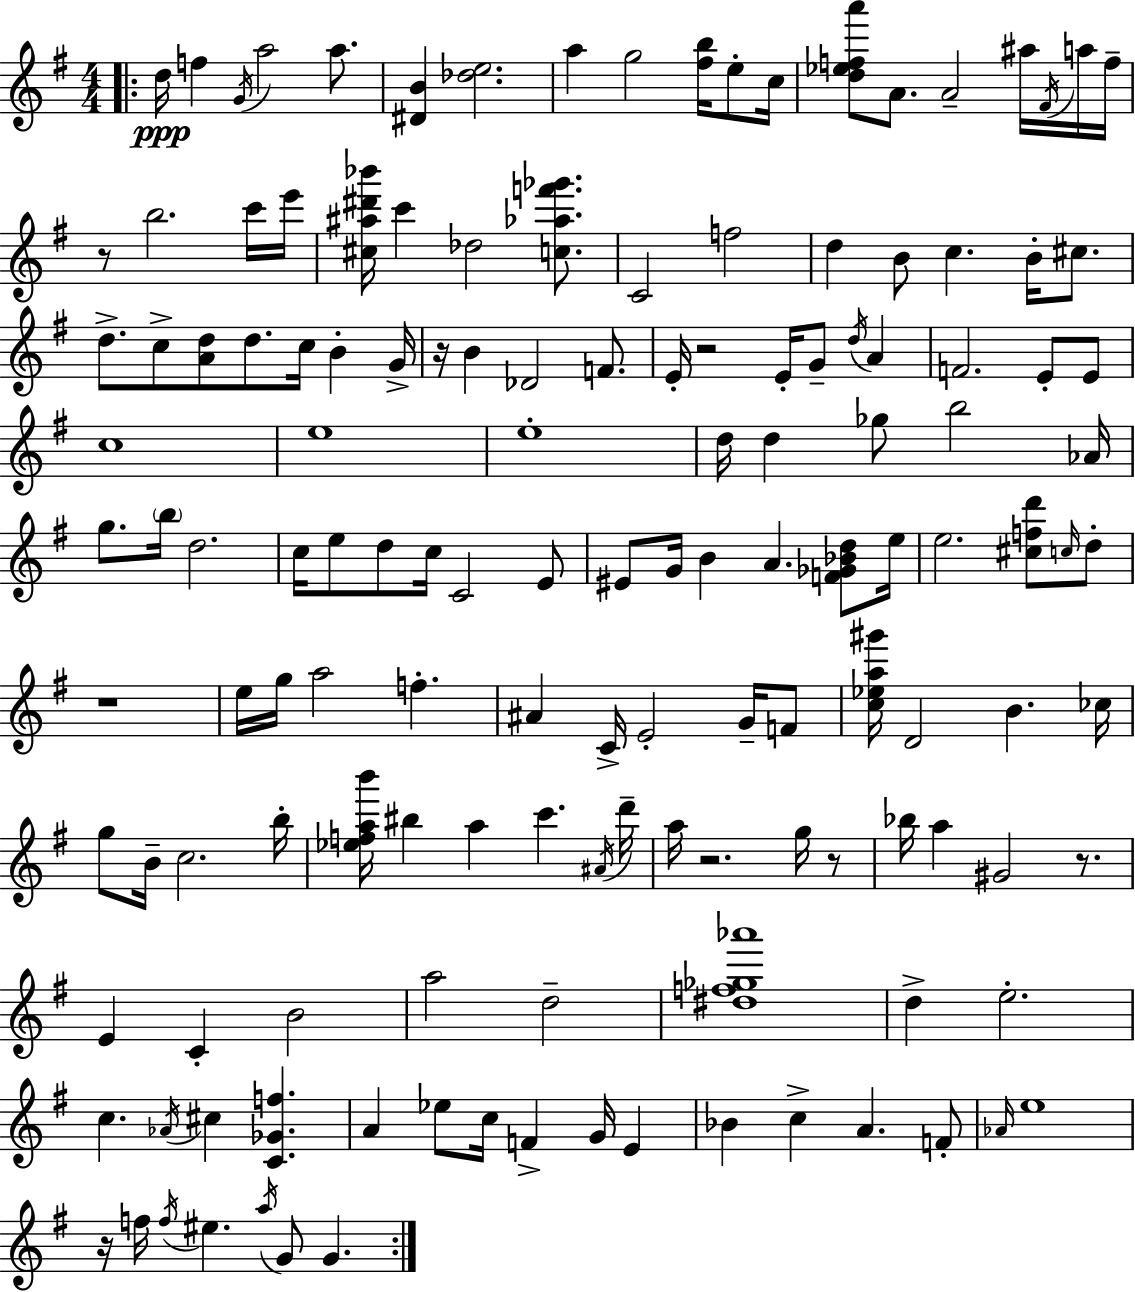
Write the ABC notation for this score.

X:1
T:
M:4/4
L:1/8
K:G
|: !ppp!d/2 =f2 {/G/2} a4 a3/2 | [^DB]2 [_de]6 | a2 g4 [fb]/2 .e c/2 | [d_e=fa'] A3/2 !tenuto!A4 ^a/2 {/^F/2} =a/2 !tenuto!=f/2 |
z b6 c'/2 e'/2 | [^c^a^d'_b']/2 =c'2 _d4 [=c_a=f'_g']3/2 | C4 =f4 | d2 B c3 .B/2 ^c3/2 |
!accent!d3/2 !accent!c [Ad] d3/2 c/2 .B2 !accent!G/2 | z/2 B2 _D4 =F3/2 | .E/2 z4 .E/2 !tenuto!G {/d/2} A2 | =F6 .E E |
c8 | e8 | .e8 | d/2 d2 _g b4 _A/2 |
g3/2 b/2 d6 | c/2 e d c/2 C4 E | ^E G/2 B2 A3 [=F_G_Bd] =e/2 | e6 [^c=fd'] {=c/2} .d |
z8 | e/2 g/2 a4 .=f3 | ^A2 !accent!C/2 .E4 !tenuto!G/2 =F | [c_ea^g']/2 D4 B3 _c/2 |
g !tenuto!B/2 c6 .b/2 | [_e=fab']/2 ^b2 a2 c'3 {/^A/2} !tenuto!d'/2 | a/2 z6 g/2 z | _b/2 a2 ^G4 z3/2 |
E2 .C2 B4 | a4 !tenuto!d4 | [^d=f_g_a']8 | !accent!d2 .e6 |
c3 {/_A/2} ^c2 [=C_G=f]3 | A2 _e c/2 !accent!=F2 G/2 =E2 | _B2 !accent!c2 A3 .=F | {_A/2} e8 |
z/2 =f/2 {/=f/2} ^e3 {/a/2} G G3 :|